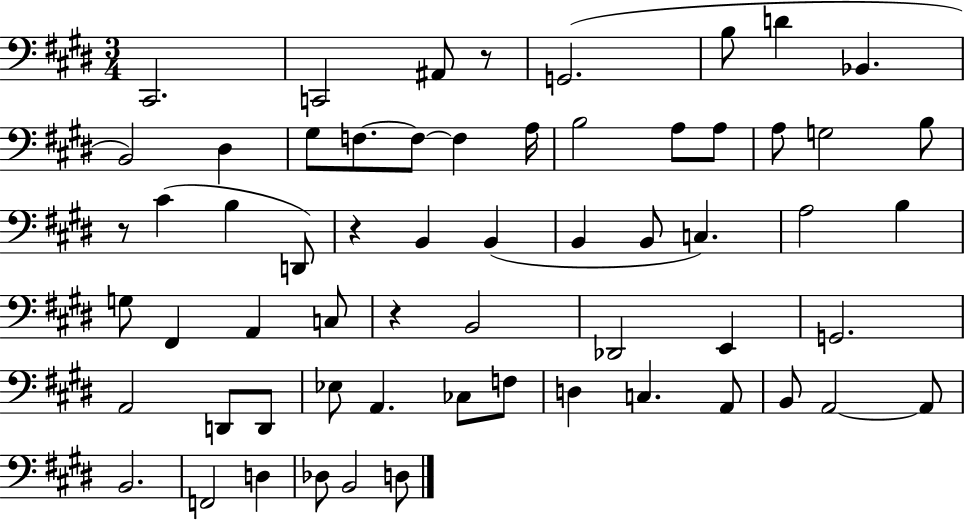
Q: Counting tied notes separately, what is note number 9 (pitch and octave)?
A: D#3